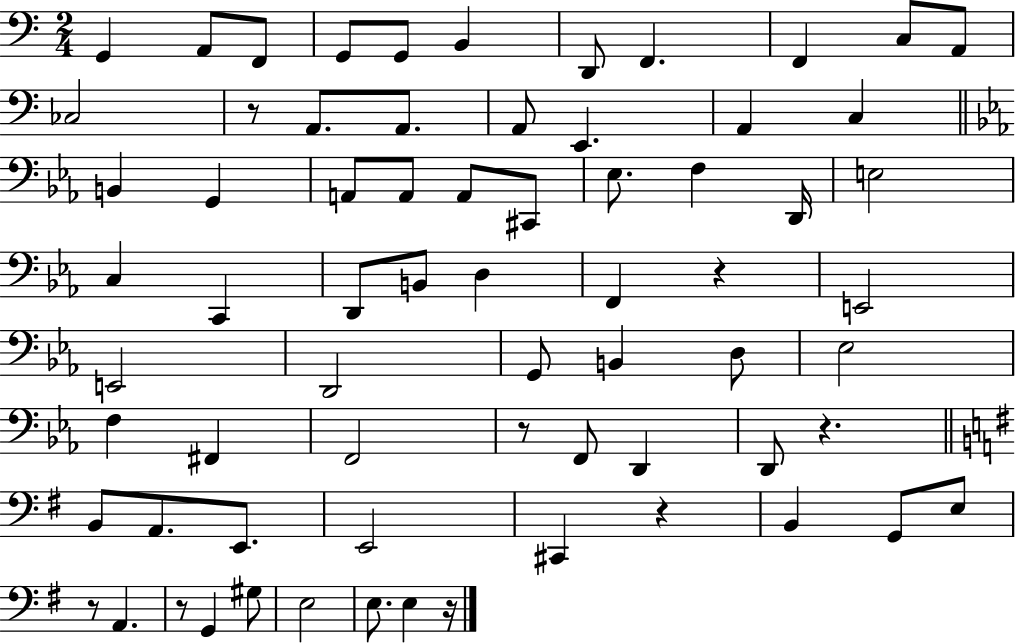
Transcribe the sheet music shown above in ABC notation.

X:1
T:
M:2/4
L:1/8
K:C clef=bass
G,,2 A,, F,, | G,, G,, B,,2 | D,, F,,3 | F,,2 C, A,, |
_C,4 | z A,,3/2 A,,3/2 | A,, E,,3 | A,,2 C,2 ||
K:Eb clef=bass
=B,,2 G,,2 | =A,, =A,, =A,, ^C,, | E,3/2 F,2 D,,/2 | =E,4 |
C,2 C,,2 | D,, =B,, D,2 | F,,2 z2 | =E,,4 |
=E,,4 | D,,4 | G,, =B,,2 D, | E,4 |
F,2 ^F,,2 | F,,4 | z F,, D,,2 | D,, z3 ||
K:G clef=bass
B,, A,,3/2 E,,3/2 | E,,4 | ^C,,2 z2 | B,,2 G,, E, |
z A,,3 | z G,,2 ^G, | E,4 | E,3/2 E,2 z/2 |]